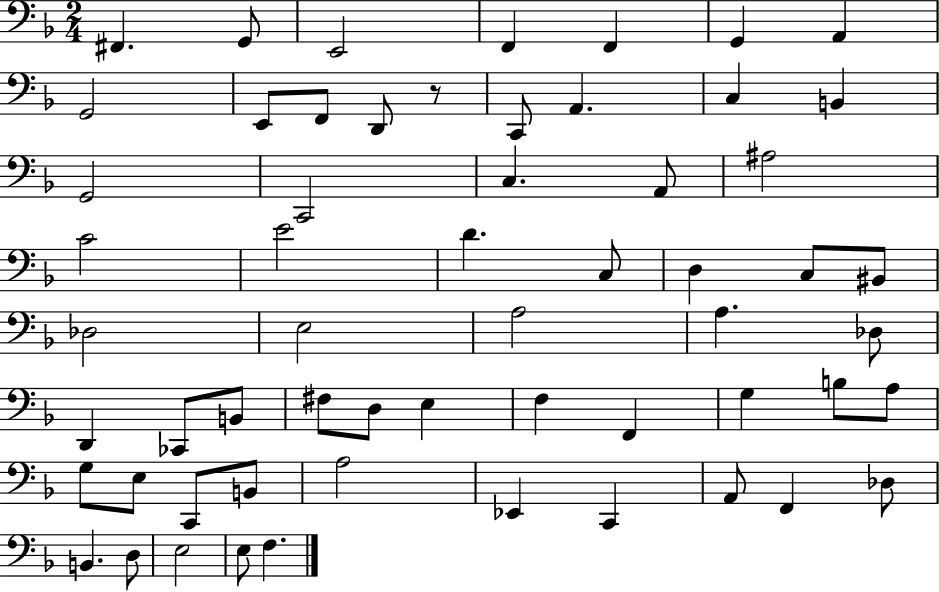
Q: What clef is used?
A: bass